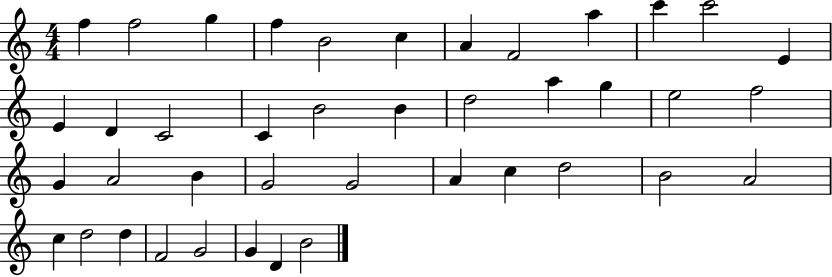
{
  \clef treble
  \numericTimeSignature
  \time 4/4
  \key c \major
  f''4 f''2 g''4 | f''4 b'2 c''4 | a'4 f'2 a''4 | c'''4 c'''2 e'4 | \break e'4 d'4 c'2 | c'4 b'2 b'4 | d''2 a''4 g''4 | e''2 f''2 | \break g'4 a'2 b'4 | g'2 g'2 | a'4 c''4 d''2 | b'2 a'2 | \break c''4 d''2 d''4 | f'2 g'2 | g'4 d'4 b'2 | \bar "|."
}